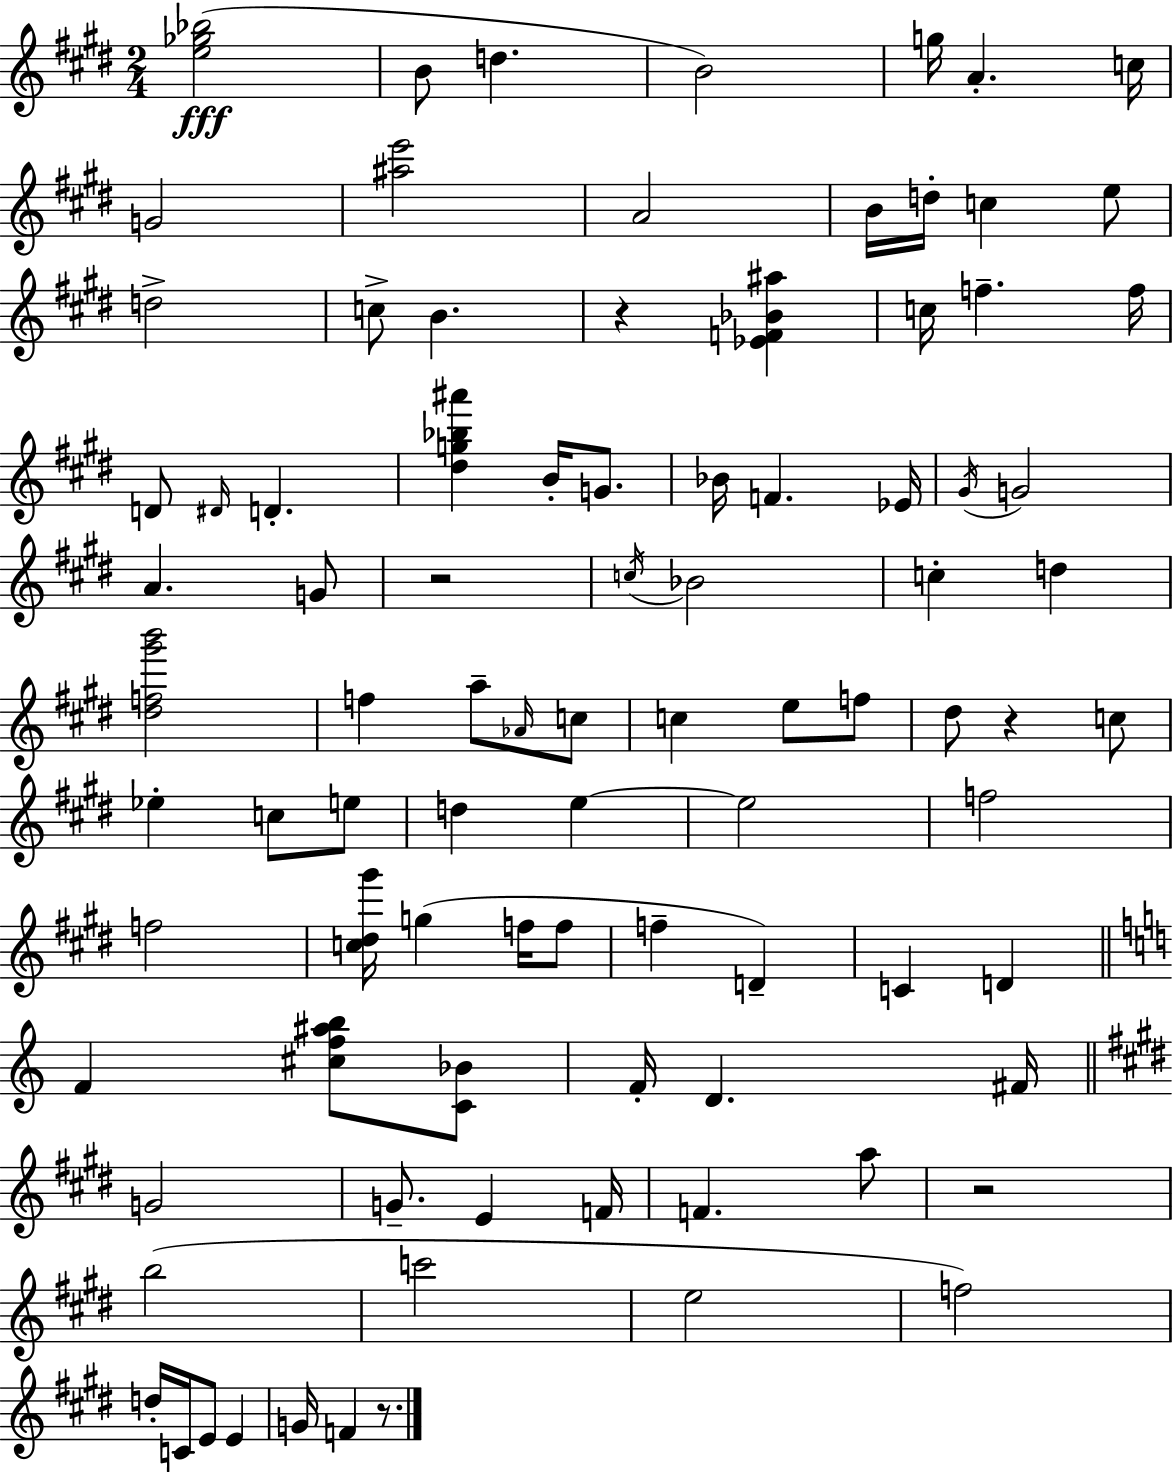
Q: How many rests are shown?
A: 5